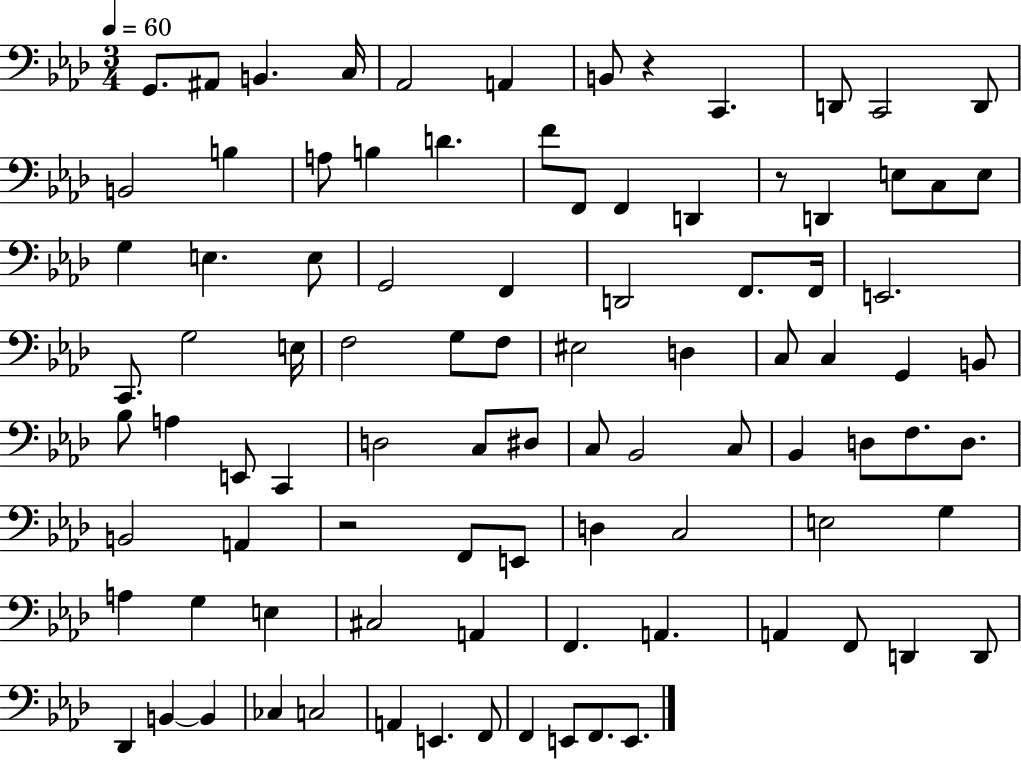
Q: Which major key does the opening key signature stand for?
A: Ab major